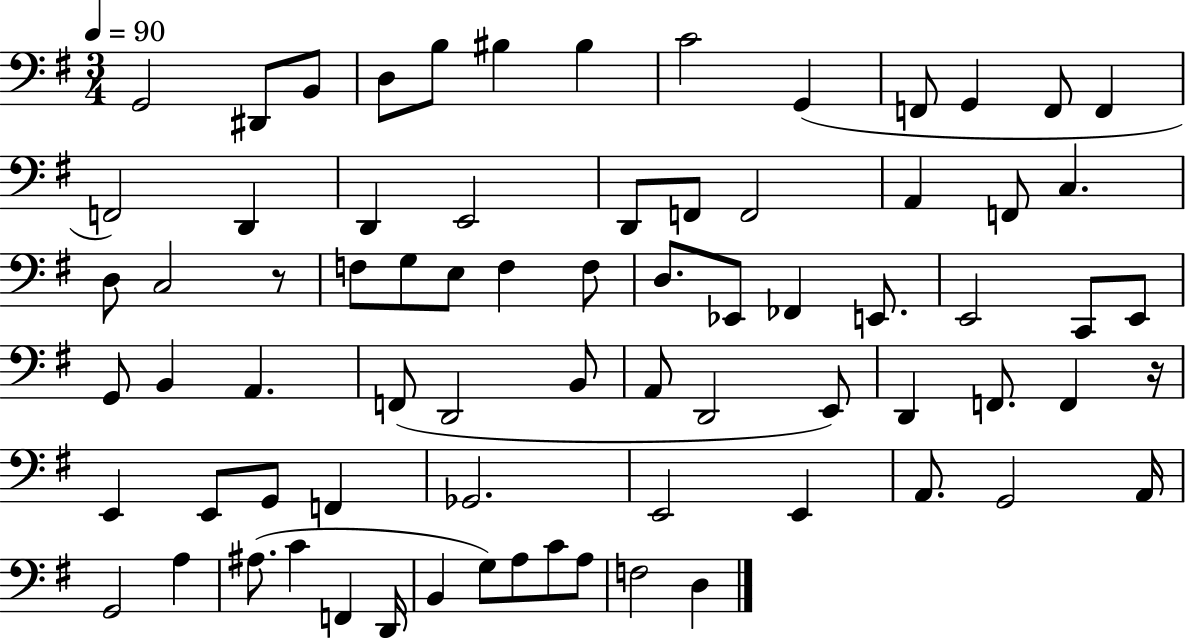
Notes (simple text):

G2/h D#2/e B2/e D3/e B3/e B#3/q B#3/q C4/h G2/q F2/e G2/q F2/e F2/q F2/h D2/q D2/q E2/h D2/e F2/e F2/h A2/q F2/e C3/q. D3/e C3/h R/e F3/e G3/e E3/e F3/q F3/e D3/e. Eb2/e Fb2/q E2/e. E2/h C2/e E2/e G2/e B2/q A2/q. F2/e D2/h B2/e A2/e D2/h E2/e D2/q F2/e. F2/q R/s E2/q E2/e G2/e F2/q Gb2/h. E2/h E2/q A2/e. G2/h A2/s G2/h A3/q A#3/e. C4/q F2/q D2/s B2/q G3/e A3/e C4/e A3/e F3/h D3/q